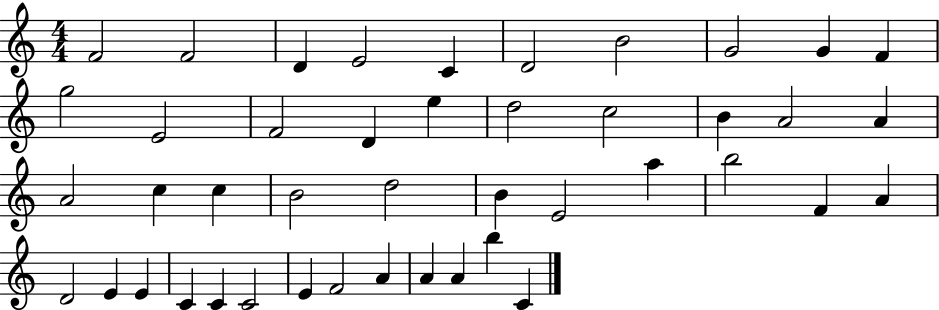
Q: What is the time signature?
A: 4/4